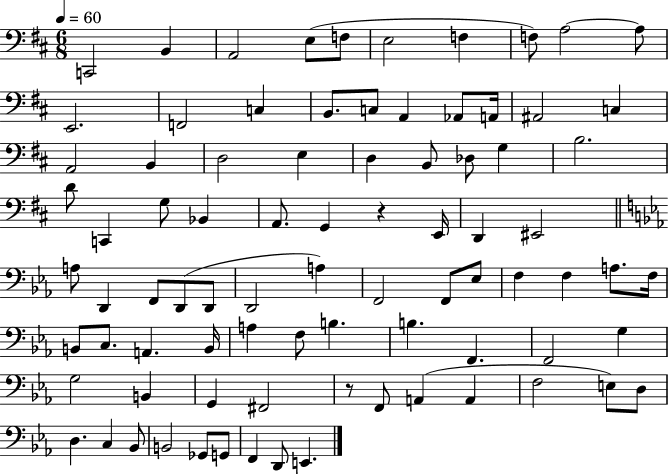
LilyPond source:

{
  \clef bass
  \numericTimeSignature
  \time 6/8
  \key d \major
  \tempo 4 = 60
  c,2 b,4 | a,2 e8( f8 | e2 f4 | f8) a2~ a8 | \break e,2. | f,2 c4 | b,8. c8 a,4 aes,8 a,16 | ais,2 c4 | \break a,2 b,4 | d2 e4 | d4 b,8 des8 g4 | b2. | \break d'8 c,4 g8 bes,4 | a,8. g,4 r4 e,16 | d,4 eis,2 | \bar "||" \break \key ees \major a8 d,4 f,8 d,8( d,8 | d,2 a4) | f,2 f,8 ees8 | f4 f4 a8. f16 | \break b,8 c8. a,4. b,16 | a4 f8 b4. | b4. f,4. | f,2 g4 | \break g2 b,4 | g,4 fis,2 | r8 f,8 a,4( a,4 | f2 e8) d8 | \break d4. c4 bes,8 | b,2 ges,8 g,8 | f,4 d,8 e,4. | \bar "|."
}